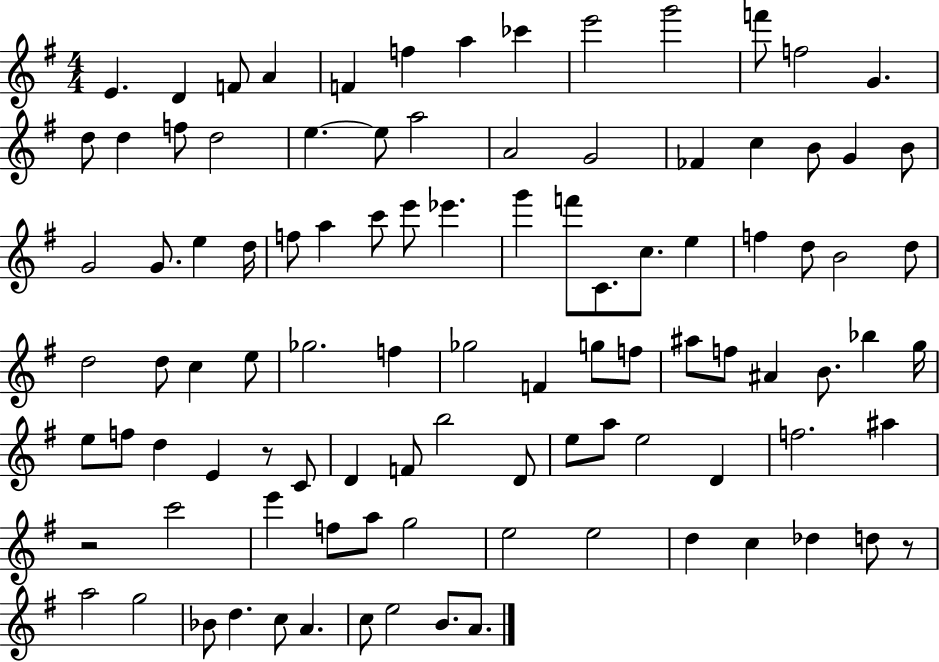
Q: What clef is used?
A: treble